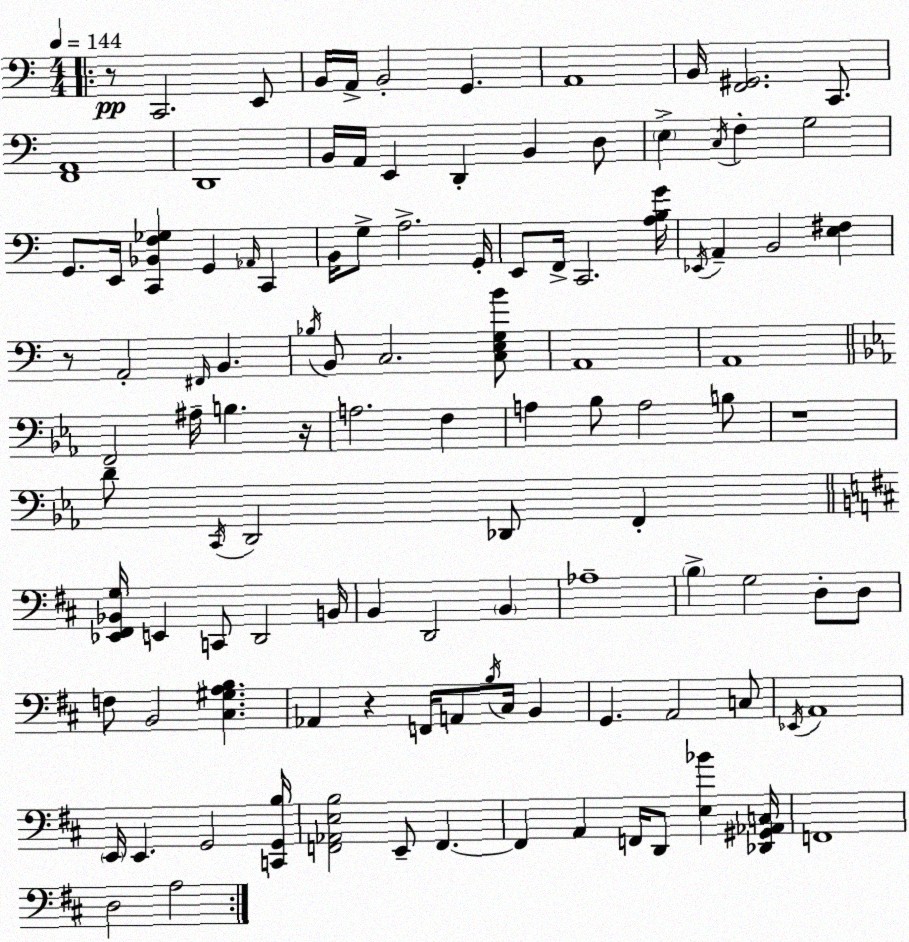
X:1
T:
M:4/4
L:1/8
Q:1/4=144
K:Am clef=bass
|: !pp!z C,,6 E,, | B,,/2 !accent!A,,/2 .B,,4 G,,3 | A,,8 | B,,/2 [F,,^G,,]6 C,,3/2 |
[F,,A,,]8 | D,,8 | B,,/2 A,,/2 E,,2 .D,,2 B,,2 D, | !accent!E,2 {/C,/2} .F,2 G,4 |
G,,3/2 E,,/2 [C,,_B,,F,_G,]2 =G,,2 {_A,,/2} C,,2 | B,,/2 !accent!G, !accent!A,6 .G,,/2 | E,, !accent!F,,/2 C,,6 [A,B,G]/2 | {/_E,,/2} !tenuto!A,,2 B,,4 [=E,^F,]2 |
z .A,,4 {^F,,/2} B,,3 | {/_B,/2} =B,, C,6 [C,E,G,=B] | A,,8 | A,,8 ||
K:Eb clef=bass
!tenuto!F,,4 !tenuto!^A,/2 =B,3 z/2 | =A,6 F,2 | =A,2 B, =A,4 =B, | z8 |
D {/C,,/2} D,,4 _D,, .F,,2 ||
K:Bm clef=bass
[_E,,F,,_B,,G,]/2 =E,,2 =C,, D,,4 =B,,/2 | B,,2 D,,4 B,,2 | !tenuto!_A,8 | !accent!B,2 G,4 .D, D, |
=F, B,,4 [C,^G,A,B,]3 | _A,,2 z2 =F,,/2 =A,, {/B,/2} C,/2 B,,2 | G,,3 A,,4 =C, | {/_E,,/2} A,,8 |
E,,/2 E,,3 G,,4 [=C,,G,,B,]/2 | [=F,,_A,,E,B,]4 !tenuto!E,, =F,,3- | =F,,2 A,,2 =F,,/2 D,, [E,_B]2 [_D,,^G,,_A,,=C,]/2 | =F,,8 |
D,4 A,4 :|